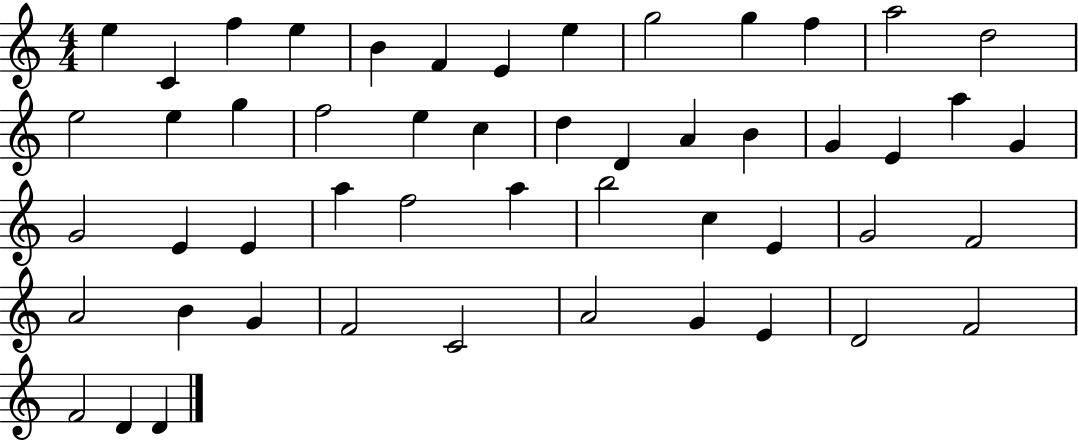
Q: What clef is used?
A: treble